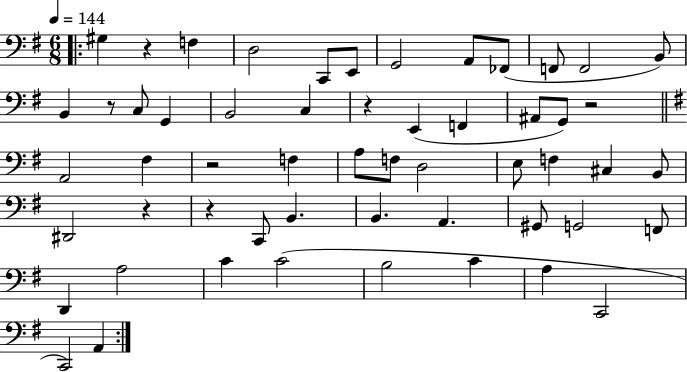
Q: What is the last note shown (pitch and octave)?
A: A2